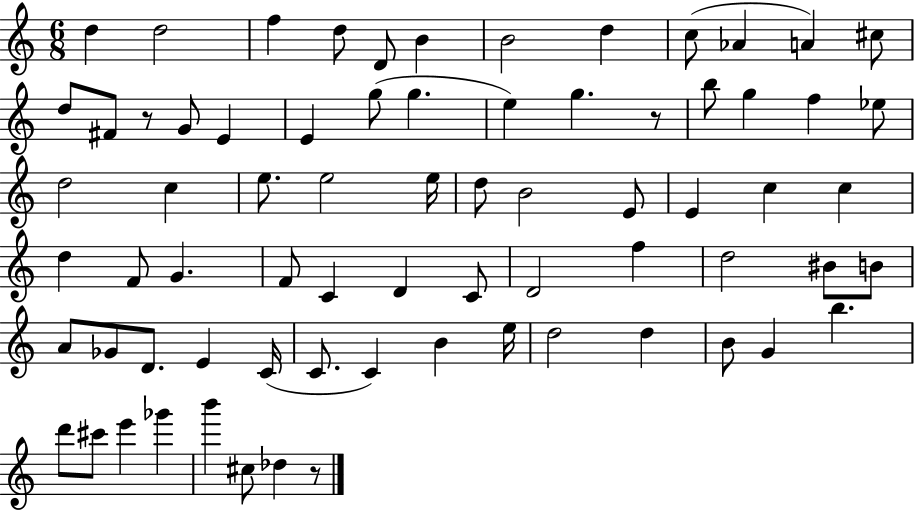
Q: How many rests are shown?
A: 3